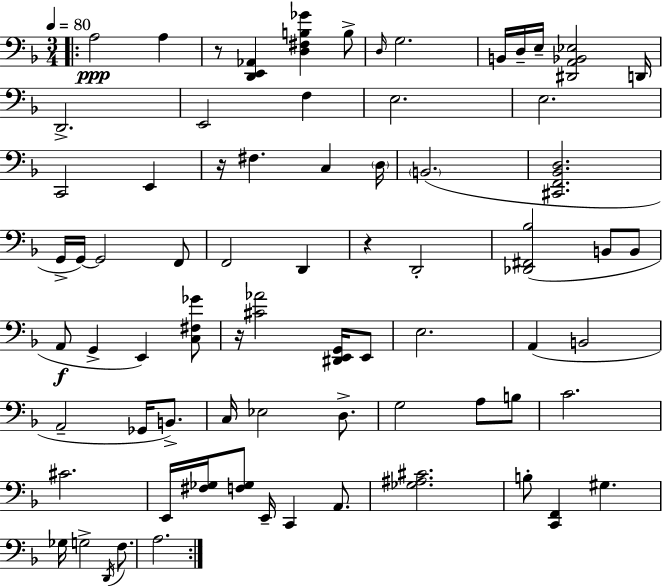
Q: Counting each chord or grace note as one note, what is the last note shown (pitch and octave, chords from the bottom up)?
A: A3